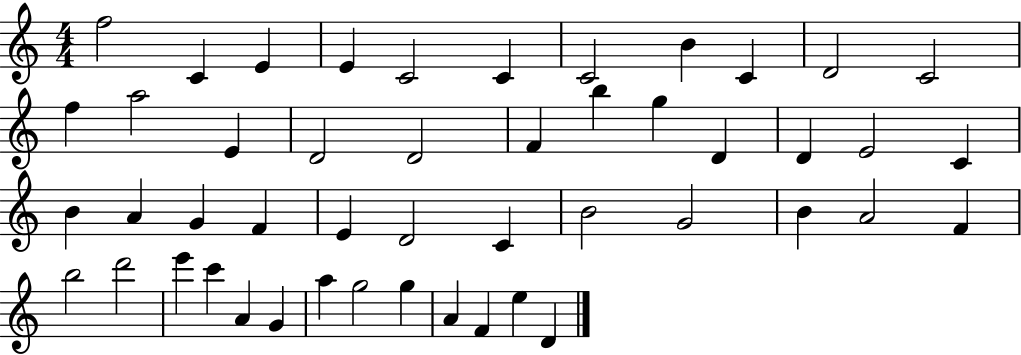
F5/h C4/q E4/q E4/q C4/h C4/q C4/h B4/q C4/q D4/h C4/h F5/q A5/h E4/q D4/h D4/h F4/q B5/q G5/q D4/q D4/q E4/h C4/q B4/q A4/q G4/q F4/q E4/q D4/h C4/q B4/h G4/h B4/q A4/h F4/q B5/h D6/h E6/q C6/q A4/q G4/q A5/q G5/h G5/q A4/q F4/q E5/q D4/q